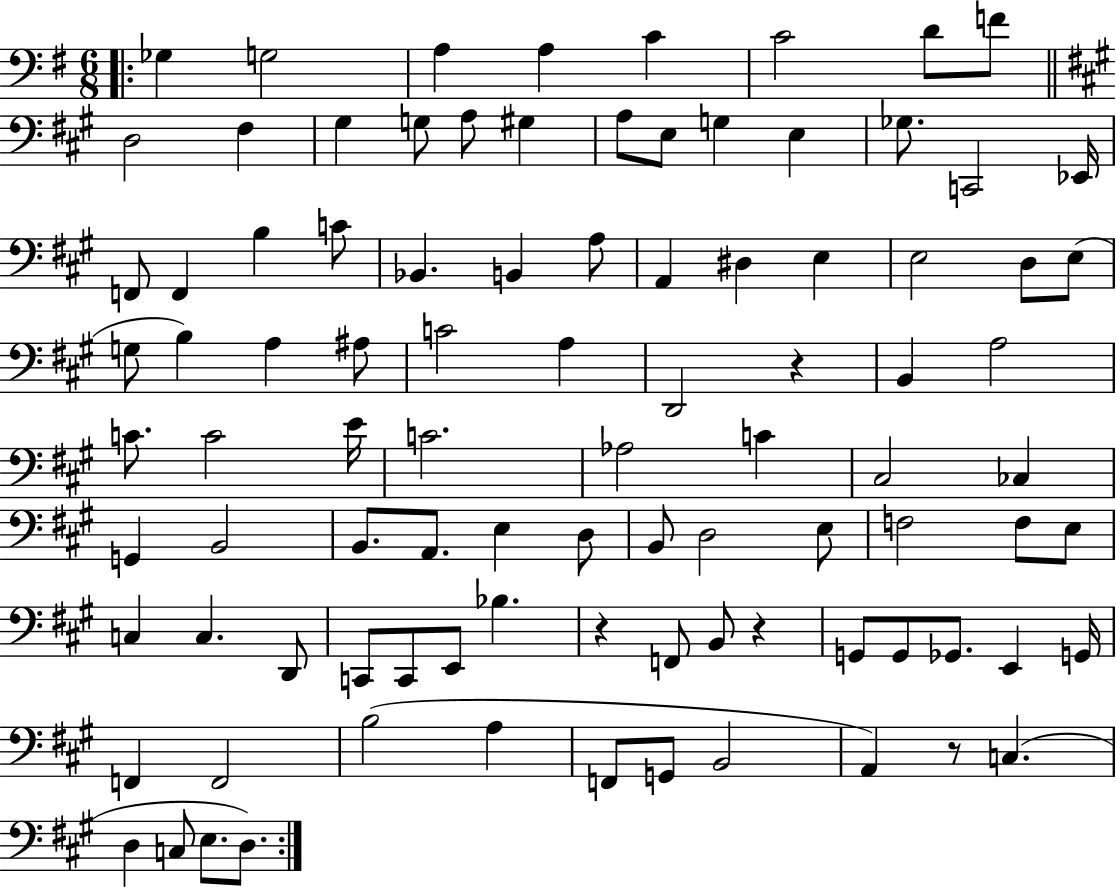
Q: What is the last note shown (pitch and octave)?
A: D3